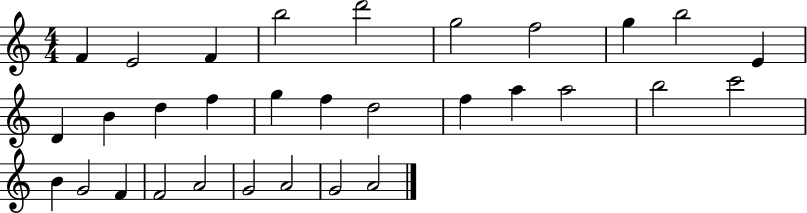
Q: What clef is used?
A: treble